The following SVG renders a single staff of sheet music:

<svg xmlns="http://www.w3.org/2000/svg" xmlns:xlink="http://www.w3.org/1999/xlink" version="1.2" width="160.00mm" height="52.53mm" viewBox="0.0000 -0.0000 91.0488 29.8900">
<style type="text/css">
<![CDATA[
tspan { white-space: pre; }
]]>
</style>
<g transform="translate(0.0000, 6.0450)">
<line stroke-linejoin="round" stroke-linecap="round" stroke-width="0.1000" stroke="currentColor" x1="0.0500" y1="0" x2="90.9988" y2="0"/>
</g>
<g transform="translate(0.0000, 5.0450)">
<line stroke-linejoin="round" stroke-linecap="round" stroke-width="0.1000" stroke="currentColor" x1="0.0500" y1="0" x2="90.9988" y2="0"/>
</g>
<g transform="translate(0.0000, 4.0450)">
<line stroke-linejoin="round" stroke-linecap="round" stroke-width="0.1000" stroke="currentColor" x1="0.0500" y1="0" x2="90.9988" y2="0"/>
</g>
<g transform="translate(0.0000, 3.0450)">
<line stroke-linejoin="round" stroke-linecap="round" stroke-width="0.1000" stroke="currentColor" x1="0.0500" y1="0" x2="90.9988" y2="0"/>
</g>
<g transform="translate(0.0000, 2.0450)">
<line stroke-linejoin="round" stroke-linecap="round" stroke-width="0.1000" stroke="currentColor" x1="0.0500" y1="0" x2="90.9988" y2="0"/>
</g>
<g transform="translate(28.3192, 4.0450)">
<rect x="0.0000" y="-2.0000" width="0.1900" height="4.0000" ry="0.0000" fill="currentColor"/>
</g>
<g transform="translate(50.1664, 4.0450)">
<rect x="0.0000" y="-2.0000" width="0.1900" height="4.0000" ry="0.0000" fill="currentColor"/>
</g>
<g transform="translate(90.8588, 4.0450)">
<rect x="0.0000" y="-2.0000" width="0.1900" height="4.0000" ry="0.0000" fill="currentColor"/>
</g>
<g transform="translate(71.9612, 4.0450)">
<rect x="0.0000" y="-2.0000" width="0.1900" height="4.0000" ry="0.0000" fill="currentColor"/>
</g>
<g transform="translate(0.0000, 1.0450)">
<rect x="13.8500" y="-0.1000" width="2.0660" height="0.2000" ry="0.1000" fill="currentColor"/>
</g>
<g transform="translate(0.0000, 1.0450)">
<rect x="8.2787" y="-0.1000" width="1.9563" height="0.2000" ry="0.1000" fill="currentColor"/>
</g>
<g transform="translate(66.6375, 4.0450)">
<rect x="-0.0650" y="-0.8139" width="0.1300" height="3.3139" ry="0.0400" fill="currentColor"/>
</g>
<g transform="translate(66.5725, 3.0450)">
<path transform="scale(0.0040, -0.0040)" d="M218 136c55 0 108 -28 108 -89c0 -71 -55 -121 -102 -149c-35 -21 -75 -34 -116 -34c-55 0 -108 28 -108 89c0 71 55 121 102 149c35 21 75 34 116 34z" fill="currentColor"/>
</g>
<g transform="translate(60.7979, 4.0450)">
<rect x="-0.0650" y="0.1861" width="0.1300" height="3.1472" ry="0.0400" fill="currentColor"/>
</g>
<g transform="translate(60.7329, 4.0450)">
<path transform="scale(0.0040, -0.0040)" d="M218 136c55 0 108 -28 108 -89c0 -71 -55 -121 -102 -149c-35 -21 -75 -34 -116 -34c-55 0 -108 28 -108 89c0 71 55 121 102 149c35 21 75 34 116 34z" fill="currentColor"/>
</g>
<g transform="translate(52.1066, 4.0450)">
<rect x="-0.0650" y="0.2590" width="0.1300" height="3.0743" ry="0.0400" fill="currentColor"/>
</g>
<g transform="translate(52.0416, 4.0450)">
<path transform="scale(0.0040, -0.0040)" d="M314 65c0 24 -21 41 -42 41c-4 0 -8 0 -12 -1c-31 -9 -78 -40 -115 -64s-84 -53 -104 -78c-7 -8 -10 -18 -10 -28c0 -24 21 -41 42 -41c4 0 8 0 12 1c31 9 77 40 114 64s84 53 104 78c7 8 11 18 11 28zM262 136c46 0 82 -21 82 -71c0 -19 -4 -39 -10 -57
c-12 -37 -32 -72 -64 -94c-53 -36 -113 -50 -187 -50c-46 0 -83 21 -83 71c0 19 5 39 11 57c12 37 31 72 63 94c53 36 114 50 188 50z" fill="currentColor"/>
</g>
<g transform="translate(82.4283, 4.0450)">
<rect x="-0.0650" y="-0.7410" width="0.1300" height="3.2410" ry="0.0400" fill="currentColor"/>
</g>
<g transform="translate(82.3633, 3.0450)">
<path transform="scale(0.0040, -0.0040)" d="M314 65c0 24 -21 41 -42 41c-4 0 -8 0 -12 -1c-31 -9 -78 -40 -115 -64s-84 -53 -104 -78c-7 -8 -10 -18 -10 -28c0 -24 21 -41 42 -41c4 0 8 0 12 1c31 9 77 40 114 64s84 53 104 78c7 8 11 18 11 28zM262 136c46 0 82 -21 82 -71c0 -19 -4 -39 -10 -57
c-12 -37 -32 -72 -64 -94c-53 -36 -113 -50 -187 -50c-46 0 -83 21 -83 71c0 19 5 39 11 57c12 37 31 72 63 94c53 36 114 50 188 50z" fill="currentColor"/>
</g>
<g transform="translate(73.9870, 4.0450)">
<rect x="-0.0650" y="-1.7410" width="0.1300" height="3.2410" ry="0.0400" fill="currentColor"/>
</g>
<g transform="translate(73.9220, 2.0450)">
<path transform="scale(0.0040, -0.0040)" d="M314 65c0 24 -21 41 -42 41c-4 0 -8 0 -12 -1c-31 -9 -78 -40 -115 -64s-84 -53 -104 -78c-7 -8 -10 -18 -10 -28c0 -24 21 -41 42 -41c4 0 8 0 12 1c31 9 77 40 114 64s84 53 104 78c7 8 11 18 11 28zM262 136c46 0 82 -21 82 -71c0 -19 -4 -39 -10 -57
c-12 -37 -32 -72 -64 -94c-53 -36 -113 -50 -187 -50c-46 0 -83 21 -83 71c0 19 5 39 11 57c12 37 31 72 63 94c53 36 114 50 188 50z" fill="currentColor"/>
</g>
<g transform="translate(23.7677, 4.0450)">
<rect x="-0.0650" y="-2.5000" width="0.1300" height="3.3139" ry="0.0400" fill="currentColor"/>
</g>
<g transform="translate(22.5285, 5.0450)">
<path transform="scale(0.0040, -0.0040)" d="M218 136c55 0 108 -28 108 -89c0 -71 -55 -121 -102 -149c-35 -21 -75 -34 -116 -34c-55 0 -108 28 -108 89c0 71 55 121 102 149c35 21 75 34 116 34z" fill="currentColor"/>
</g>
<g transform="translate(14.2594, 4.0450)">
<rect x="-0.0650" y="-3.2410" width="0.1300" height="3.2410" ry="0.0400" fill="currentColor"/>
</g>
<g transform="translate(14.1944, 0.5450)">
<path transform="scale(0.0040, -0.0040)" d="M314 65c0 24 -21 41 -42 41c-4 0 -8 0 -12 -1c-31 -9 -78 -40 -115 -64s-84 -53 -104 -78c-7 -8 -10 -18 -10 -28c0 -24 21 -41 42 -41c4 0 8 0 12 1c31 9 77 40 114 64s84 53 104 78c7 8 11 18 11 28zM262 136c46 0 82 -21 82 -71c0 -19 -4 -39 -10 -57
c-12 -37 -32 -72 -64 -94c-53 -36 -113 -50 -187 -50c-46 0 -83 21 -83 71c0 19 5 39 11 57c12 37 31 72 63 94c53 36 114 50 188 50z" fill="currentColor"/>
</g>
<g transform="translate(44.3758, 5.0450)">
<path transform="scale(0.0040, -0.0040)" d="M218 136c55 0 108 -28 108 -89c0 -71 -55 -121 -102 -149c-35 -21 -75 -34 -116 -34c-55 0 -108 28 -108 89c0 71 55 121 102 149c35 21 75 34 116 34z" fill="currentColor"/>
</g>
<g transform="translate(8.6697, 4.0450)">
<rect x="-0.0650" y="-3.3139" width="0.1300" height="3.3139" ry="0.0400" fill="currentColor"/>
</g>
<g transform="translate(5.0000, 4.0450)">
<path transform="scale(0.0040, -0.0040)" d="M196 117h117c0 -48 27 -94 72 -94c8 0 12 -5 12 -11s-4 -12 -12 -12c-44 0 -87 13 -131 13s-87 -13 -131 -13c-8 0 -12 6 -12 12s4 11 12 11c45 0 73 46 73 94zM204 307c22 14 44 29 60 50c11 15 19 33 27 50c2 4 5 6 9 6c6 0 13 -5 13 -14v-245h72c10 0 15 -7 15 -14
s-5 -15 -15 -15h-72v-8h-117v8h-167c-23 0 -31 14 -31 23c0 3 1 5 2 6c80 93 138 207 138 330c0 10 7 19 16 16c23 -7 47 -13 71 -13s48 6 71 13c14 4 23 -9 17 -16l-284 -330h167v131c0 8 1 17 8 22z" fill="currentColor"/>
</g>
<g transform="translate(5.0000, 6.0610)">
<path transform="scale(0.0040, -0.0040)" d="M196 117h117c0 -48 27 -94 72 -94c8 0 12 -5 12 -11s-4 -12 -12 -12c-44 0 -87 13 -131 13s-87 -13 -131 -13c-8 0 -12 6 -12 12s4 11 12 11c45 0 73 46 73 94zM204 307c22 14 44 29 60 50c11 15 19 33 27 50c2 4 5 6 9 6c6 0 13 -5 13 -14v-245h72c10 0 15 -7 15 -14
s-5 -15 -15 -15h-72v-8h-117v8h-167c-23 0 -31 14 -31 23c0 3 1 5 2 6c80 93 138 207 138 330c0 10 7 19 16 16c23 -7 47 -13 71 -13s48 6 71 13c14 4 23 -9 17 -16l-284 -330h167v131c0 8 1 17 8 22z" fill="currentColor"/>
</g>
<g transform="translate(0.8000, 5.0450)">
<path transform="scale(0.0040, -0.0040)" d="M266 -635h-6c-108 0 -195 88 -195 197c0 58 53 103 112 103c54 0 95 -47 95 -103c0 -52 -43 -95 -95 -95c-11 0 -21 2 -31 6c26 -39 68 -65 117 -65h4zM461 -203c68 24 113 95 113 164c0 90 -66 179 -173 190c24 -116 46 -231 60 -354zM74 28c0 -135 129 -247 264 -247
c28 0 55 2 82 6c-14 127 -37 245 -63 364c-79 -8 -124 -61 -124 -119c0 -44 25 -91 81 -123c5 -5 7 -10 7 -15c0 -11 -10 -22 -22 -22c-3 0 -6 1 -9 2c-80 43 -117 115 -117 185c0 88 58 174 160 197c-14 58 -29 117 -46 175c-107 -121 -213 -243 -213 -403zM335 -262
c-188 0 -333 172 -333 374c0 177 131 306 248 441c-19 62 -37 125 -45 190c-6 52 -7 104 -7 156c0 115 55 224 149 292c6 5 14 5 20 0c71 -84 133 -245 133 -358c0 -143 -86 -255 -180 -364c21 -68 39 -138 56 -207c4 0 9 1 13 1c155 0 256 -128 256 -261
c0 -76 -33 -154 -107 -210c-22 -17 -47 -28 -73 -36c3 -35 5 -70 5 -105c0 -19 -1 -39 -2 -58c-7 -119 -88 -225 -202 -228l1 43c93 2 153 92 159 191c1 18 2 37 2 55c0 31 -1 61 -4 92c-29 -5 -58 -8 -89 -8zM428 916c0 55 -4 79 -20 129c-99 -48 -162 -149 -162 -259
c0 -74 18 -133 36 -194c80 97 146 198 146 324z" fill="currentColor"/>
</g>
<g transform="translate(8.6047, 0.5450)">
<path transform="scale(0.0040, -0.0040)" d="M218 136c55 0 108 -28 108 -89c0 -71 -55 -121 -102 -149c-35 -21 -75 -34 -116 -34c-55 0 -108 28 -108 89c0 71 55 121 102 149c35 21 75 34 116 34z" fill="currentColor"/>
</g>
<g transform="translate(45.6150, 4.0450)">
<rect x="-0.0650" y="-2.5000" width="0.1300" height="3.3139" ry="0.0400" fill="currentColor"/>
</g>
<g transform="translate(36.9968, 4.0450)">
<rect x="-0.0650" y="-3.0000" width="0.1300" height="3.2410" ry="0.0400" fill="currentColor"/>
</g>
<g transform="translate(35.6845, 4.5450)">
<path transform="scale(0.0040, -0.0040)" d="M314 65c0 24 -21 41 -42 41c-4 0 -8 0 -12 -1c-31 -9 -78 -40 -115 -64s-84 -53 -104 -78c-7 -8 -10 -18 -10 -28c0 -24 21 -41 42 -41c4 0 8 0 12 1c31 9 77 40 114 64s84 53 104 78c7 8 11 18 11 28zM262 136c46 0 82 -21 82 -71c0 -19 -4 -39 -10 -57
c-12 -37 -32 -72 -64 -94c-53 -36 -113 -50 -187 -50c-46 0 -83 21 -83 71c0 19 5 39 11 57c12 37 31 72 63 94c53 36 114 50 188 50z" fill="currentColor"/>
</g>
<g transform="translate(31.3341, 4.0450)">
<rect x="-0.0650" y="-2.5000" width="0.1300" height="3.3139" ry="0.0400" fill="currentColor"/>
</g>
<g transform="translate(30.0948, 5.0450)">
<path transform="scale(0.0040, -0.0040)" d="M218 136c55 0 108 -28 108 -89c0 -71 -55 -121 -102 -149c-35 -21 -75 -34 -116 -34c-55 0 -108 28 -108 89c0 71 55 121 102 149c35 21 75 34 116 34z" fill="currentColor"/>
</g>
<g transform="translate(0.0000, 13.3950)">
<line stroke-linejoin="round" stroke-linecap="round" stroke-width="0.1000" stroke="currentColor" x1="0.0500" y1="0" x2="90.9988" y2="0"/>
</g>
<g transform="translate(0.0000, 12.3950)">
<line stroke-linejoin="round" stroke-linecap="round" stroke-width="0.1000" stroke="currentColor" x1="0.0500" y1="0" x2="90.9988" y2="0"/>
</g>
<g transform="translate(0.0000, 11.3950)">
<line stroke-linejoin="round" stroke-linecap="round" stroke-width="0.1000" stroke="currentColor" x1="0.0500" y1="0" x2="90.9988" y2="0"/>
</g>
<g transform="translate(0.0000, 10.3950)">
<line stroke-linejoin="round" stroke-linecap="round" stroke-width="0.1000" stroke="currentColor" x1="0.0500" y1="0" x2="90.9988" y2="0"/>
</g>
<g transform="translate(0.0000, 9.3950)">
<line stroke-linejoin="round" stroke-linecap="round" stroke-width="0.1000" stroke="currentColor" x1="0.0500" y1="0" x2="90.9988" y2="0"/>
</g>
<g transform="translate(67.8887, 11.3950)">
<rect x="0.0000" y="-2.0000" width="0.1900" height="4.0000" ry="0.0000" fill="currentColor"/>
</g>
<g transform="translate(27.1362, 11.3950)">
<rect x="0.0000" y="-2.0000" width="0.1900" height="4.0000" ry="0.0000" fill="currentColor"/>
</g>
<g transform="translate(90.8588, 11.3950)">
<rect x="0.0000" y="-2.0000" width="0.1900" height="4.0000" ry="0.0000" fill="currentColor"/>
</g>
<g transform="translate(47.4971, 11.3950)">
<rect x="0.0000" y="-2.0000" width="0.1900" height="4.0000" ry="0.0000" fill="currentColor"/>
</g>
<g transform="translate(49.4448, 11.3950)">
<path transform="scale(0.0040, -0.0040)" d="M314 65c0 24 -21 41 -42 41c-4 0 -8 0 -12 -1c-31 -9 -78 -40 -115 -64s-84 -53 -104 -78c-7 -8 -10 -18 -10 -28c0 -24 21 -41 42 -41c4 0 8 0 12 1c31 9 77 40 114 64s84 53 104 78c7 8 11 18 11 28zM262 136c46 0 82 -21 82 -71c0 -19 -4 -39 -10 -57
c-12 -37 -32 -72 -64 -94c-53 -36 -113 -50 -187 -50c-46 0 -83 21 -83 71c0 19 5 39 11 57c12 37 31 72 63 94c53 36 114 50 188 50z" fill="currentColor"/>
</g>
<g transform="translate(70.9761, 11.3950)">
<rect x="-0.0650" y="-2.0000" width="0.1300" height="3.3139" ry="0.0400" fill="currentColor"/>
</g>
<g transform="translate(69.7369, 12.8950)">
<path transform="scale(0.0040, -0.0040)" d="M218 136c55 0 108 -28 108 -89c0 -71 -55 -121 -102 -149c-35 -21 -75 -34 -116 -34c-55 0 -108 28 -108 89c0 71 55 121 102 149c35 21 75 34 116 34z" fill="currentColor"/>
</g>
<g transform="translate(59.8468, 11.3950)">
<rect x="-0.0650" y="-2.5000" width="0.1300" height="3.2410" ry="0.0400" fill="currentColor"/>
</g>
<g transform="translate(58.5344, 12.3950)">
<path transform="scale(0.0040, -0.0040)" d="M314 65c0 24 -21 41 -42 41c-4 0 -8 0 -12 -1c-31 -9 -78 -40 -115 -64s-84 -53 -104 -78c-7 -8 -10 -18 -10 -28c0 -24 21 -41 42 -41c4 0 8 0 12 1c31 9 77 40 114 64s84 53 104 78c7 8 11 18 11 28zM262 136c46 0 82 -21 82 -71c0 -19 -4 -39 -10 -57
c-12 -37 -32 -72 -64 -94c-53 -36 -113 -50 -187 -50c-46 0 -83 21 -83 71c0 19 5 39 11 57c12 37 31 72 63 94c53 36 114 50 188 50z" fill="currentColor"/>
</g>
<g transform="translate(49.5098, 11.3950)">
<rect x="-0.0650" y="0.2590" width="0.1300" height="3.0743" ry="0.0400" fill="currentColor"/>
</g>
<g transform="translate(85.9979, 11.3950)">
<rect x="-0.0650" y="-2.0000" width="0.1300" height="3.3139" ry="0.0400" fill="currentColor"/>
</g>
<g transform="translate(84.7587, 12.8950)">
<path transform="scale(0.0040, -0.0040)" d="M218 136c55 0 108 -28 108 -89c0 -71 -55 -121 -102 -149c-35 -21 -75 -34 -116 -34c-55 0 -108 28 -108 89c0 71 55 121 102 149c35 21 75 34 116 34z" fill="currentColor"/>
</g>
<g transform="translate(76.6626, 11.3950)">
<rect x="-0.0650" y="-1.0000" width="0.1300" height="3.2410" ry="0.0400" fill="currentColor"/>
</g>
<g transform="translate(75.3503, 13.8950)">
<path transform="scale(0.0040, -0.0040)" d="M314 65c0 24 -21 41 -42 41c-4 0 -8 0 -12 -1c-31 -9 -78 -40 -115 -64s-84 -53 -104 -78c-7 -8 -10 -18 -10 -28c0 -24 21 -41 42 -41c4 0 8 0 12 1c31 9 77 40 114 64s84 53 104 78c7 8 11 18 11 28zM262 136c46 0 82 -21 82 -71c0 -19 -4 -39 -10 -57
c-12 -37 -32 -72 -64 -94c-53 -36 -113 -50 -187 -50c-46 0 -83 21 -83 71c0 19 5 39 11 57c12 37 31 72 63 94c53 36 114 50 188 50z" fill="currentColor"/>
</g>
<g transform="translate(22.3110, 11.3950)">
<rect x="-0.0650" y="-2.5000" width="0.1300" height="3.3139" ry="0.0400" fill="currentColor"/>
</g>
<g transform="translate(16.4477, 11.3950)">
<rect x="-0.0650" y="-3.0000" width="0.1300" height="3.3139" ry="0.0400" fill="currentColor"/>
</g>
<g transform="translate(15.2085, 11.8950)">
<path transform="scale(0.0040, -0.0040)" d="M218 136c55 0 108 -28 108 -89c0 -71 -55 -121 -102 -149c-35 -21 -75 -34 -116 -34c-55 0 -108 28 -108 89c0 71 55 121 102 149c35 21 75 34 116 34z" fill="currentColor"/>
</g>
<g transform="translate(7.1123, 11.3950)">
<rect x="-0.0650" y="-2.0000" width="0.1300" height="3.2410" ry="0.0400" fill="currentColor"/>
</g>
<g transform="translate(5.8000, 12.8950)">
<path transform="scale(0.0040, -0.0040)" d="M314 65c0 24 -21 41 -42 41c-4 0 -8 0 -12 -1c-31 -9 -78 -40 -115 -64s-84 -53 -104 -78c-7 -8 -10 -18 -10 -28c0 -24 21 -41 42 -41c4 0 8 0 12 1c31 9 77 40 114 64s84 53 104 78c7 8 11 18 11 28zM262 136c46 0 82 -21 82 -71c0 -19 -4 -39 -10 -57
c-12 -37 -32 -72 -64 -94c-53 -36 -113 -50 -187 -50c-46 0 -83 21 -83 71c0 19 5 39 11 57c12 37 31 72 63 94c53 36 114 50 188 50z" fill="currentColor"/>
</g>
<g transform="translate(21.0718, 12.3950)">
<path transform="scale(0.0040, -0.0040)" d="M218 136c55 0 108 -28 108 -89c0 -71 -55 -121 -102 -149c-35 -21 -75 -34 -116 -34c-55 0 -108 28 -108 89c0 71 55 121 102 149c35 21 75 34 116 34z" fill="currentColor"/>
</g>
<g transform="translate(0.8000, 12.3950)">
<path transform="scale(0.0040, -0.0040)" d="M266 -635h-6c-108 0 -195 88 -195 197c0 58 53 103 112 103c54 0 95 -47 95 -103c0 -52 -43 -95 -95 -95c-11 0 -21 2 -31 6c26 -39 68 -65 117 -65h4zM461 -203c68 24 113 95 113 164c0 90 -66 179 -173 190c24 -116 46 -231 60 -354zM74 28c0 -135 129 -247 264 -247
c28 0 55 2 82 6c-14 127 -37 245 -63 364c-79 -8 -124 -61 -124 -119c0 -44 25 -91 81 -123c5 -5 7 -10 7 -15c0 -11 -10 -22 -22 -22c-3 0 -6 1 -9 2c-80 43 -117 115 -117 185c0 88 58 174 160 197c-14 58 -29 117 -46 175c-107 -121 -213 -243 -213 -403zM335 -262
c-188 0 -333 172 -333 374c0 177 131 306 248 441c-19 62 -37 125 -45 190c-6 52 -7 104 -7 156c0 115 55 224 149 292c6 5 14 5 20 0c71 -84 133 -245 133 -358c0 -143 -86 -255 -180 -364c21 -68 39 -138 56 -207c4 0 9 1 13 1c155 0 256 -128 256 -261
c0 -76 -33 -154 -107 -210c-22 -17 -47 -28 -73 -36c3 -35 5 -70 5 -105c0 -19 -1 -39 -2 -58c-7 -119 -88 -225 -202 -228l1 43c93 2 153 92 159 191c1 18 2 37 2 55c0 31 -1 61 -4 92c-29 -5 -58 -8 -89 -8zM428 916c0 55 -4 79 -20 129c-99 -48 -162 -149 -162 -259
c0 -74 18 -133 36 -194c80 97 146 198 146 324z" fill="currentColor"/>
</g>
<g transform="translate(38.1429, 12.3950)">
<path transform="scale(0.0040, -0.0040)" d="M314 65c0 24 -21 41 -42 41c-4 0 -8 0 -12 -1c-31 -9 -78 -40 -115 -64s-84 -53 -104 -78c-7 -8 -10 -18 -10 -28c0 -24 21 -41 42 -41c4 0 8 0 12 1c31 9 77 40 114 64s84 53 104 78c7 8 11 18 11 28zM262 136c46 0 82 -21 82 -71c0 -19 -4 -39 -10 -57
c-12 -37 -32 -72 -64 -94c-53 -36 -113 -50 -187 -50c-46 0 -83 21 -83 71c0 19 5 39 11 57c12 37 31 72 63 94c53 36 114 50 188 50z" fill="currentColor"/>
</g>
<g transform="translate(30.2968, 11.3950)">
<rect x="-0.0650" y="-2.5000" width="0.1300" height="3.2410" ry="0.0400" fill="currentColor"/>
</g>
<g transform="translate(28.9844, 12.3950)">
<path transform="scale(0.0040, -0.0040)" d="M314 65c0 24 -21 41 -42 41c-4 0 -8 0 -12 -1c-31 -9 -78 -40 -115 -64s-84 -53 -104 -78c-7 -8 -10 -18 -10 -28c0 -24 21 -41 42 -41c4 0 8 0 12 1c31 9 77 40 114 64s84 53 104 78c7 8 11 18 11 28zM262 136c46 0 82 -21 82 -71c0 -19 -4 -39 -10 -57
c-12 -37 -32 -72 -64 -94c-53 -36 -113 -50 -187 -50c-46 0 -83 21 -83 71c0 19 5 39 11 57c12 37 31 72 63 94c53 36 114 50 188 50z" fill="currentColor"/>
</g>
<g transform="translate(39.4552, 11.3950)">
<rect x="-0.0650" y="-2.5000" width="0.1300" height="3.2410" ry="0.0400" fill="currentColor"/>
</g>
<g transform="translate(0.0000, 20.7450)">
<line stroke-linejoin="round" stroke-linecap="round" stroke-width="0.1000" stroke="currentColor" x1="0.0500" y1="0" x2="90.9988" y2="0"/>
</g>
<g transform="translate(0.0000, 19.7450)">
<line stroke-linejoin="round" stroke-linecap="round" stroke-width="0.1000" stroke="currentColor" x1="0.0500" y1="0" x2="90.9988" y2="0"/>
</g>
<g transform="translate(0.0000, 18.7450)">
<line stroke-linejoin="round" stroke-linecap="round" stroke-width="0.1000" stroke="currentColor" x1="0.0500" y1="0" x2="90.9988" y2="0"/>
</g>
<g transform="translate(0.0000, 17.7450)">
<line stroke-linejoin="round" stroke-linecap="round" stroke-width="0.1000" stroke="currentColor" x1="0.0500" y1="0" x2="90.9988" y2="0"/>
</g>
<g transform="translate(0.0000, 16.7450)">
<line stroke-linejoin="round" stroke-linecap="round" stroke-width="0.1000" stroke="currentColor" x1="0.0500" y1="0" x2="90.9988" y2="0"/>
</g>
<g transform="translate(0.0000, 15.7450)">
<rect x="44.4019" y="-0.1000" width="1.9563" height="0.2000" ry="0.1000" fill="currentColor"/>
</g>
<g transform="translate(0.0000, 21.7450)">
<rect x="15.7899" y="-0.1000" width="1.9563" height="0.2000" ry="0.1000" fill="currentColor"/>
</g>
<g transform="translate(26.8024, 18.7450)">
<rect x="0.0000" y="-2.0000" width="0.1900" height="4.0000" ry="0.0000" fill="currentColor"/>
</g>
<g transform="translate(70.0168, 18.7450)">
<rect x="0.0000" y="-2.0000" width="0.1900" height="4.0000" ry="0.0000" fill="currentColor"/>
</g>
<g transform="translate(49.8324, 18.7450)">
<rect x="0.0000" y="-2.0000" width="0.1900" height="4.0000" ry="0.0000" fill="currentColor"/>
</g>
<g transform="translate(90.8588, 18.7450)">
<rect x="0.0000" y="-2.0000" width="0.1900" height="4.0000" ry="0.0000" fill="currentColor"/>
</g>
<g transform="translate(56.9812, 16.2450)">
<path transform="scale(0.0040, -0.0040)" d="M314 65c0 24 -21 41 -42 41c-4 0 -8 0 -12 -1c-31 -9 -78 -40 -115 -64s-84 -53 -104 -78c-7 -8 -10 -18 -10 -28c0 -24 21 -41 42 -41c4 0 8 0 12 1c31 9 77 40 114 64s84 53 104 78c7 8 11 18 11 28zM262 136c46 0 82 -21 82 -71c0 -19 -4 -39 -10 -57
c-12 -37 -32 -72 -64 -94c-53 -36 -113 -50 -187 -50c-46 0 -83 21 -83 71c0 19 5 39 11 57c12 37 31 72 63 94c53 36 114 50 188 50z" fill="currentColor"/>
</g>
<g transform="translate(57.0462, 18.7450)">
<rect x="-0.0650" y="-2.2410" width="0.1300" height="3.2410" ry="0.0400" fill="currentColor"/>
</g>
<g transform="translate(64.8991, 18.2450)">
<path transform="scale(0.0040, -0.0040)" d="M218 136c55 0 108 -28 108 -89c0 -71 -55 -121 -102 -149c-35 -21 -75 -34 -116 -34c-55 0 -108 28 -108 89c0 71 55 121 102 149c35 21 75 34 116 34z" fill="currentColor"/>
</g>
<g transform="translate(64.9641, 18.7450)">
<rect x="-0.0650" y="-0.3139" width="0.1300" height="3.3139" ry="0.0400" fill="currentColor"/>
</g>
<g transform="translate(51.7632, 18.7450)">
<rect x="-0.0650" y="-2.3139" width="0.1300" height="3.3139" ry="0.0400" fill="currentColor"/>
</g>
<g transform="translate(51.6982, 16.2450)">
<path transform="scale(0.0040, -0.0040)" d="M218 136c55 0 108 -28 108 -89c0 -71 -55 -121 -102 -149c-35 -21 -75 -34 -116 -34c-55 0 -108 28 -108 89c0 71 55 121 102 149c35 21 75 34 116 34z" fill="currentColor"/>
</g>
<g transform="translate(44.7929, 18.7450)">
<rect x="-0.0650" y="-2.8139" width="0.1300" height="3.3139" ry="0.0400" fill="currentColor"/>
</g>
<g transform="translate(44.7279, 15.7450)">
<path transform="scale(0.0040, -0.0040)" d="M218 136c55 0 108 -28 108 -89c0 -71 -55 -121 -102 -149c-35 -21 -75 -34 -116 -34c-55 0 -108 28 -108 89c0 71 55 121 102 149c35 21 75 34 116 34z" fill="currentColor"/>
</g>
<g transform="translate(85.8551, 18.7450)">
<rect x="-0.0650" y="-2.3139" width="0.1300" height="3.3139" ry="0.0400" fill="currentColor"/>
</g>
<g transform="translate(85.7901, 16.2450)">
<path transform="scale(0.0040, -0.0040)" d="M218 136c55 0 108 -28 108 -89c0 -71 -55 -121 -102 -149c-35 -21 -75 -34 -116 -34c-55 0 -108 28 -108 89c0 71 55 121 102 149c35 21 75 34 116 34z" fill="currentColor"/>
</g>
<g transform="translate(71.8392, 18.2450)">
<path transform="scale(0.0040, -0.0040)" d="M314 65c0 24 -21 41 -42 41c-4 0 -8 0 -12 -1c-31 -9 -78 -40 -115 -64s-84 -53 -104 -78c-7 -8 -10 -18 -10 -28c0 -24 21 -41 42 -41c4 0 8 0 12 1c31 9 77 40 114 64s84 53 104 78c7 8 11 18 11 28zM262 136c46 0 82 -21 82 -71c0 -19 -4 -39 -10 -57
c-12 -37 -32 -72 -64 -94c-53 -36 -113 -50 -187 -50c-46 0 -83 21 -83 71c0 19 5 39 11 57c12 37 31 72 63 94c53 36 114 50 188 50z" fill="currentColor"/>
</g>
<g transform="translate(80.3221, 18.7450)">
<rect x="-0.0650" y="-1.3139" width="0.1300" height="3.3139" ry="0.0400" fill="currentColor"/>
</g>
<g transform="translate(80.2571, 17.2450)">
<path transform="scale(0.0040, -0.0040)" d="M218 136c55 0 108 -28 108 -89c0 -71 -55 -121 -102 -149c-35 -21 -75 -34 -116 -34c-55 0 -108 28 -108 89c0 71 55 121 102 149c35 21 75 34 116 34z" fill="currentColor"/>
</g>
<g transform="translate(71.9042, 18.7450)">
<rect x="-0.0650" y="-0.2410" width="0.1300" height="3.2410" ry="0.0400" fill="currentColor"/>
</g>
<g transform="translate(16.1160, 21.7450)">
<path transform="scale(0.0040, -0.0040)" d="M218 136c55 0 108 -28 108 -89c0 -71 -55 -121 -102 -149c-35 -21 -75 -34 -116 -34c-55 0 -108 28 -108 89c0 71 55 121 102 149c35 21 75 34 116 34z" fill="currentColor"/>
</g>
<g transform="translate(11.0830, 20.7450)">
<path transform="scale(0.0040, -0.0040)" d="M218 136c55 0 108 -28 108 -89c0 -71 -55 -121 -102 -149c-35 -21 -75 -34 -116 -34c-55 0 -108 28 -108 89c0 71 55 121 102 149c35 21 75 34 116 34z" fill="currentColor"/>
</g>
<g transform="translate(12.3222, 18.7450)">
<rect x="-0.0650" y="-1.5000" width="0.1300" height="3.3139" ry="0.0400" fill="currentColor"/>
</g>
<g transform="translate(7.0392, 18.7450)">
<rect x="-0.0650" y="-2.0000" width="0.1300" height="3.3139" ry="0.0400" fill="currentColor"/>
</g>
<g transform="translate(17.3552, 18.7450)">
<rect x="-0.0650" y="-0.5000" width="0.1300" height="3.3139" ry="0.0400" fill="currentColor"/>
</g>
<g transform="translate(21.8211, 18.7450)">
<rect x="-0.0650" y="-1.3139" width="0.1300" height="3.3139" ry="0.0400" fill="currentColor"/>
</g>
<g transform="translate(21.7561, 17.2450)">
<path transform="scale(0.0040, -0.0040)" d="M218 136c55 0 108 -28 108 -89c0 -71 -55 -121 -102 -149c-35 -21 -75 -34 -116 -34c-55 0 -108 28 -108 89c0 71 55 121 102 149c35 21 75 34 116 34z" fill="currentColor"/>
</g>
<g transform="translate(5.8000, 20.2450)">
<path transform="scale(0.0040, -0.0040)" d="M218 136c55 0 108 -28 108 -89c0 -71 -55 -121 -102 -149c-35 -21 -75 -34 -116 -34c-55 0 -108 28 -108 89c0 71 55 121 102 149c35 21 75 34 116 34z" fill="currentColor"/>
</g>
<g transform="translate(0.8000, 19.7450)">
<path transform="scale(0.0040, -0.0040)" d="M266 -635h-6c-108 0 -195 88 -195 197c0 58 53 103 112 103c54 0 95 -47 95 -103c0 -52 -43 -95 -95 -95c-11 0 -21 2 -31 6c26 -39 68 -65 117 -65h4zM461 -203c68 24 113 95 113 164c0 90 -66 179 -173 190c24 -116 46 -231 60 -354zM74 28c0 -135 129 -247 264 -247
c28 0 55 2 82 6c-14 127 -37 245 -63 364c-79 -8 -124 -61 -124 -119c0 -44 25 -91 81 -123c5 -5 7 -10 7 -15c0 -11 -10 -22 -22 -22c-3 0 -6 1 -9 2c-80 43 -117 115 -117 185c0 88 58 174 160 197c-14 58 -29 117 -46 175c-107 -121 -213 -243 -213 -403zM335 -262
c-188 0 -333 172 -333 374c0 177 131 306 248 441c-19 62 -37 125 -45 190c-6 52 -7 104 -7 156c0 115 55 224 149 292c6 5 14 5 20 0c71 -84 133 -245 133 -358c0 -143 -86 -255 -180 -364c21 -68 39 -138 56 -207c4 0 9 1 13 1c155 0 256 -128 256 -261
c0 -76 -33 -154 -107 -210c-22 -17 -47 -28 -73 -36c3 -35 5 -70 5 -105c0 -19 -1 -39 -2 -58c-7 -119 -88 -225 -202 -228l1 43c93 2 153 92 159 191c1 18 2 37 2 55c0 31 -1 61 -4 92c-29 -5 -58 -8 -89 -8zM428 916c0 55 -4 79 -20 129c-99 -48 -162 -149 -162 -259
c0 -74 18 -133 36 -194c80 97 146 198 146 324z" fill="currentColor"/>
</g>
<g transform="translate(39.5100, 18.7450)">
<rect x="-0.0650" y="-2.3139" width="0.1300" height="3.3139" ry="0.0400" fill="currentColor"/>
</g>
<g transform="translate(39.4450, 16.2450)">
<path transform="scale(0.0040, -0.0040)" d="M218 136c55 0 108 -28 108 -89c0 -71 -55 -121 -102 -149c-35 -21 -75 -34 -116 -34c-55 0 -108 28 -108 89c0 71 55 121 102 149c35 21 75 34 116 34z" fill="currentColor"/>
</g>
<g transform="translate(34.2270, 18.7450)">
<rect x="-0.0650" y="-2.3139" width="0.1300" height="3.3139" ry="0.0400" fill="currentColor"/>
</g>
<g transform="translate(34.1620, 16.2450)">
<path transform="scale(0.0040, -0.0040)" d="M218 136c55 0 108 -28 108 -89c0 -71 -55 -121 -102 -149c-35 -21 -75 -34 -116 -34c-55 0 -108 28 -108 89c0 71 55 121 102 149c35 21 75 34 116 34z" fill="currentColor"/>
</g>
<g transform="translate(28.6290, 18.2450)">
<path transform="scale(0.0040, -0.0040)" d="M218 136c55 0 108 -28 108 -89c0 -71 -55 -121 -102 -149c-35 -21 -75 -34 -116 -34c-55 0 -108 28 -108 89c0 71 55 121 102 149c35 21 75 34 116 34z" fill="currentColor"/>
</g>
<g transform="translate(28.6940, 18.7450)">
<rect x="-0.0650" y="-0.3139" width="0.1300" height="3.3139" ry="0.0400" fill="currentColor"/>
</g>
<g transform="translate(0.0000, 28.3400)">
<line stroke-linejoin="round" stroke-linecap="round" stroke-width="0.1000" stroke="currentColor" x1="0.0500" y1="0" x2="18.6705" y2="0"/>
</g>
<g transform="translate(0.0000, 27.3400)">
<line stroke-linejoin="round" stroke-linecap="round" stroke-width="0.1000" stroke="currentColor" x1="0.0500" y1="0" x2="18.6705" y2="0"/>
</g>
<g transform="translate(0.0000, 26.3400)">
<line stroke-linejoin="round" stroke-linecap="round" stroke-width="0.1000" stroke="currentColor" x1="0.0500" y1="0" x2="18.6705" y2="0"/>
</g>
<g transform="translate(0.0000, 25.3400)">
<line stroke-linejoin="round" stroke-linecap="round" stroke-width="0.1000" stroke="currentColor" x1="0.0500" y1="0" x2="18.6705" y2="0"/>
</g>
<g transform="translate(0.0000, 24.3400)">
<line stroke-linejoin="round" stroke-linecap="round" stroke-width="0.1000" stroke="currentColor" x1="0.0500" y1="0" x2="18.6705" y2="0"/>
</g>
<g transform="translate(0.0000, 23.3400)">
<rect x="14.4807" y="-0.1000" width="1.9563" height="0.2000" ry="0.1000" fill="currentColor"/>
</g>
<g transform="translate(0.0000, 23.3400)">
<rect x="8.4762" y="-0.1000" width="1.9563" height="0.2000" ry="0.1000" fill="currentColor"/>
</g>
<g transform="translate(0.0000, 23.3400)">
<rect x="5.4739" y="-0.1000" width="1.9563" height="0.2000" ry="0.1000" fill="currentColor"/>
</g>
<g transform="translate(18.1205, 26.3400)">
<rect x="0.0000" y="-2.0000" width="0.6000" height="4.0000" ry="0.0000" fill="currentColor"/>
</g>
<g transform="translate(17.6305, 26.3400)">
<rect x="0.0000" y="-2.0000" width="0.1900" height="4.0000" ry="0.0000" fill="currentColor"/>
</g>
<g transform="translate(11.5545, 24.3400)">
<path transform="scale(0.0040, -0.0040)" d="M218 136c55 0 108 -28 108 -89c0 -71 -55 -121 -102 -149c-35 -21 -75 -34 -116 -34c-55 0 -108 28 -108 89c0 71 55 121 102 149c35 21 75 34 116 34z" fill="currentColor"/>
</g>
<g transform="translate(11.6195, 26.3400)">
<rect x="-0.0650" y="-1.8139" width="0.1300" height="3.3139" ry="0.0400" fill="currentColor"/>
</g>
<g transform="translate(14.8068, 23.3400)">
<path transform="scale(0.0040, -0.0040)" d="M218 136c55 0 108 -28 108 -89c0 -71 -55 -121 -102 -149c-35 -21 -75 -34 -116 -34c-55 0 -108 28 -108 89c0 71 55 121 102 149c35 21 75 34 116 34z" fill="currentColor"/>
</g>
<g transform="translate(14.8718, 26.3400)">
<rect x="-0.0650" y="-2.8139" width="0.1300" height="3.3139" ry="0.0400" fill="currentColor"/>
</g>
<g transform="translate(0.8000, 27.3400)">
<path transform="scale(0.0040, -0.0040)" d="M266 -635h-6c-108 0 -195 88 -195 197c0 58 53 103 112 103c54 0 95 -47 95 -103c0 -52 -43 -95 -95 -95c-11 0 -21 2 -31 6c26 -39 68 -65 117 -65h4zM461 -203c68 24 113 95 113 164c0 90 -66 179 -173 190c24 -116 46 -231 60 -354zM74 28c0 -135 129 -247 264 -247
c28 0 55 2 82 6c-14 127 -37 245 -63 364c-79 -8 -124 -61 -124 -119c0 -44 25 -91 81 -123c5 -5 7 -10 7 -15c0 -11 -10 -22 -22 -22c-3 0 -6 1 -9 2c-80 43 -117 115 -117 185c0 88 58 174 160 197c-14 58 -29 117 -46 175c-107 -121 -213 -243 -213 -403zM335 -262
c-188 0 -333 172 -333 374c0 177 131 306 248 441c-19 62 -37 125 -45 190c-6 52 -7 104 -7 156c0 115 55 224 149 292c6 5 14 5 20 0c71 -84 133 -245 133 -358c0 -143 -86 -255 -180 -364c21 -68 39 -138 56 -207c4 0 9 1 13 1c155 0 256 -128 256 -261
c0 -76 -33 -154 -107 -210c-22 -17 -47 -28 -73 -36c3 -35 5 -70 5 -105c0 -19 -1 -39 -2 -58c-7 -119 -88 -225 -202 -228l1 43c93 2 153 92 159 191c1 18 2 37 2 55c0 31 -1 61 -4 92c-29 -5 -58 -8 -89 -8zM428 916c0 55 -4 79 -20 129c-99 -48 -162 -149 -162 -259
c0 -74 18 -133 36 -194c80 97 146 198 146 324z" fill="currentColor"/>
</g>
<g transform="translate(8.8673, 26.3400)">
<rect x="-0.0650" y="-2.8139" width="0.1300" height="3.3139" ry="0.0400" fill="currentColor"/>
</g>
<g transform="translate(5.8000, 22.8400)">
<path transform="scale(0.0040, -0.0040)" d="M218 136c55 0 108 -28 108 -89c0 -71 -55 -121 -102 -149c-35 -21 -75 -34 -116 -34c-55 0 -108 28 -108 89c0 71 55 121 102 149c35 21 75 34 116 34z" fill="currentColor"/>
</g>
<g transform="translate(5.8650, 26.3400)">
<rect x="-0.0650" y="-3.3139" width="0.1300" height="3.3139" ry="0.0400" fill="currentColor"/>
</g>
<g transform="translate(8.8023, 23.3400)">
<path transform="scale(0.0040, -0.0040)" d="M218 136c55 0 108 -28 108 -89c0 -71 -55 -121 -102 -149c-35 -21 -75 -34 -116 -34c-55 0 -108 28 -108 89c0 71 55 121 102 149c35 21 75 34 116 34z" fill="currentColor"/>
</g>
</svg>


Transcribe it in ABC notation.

X:1
T:
M:4/4
L:1/8
K:C
b2 b4 G2 | G2 A4 G2 | B4 B2 d2 | f4 d4 |
F4 A2 G2 | G4 G4 | B4 G4 | F2 D4 F2 |
F2 E2 C2 e2 | c2 g2 g2 a2 | g2 g4 c2 | c4 e2 g2 |
b2 a2 f2 a2 |]